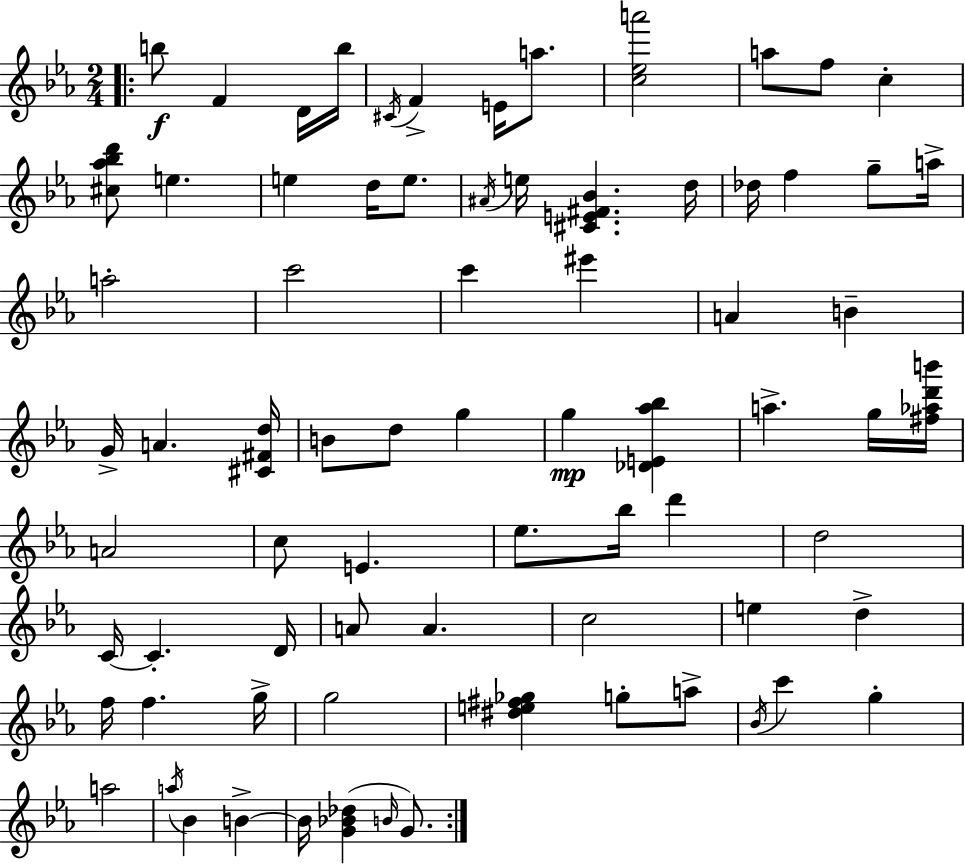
B5/e F4/q D4/s B5/s {C#4/s} F4/q E4/s A5/e. [C5,Eb5,A6]/h A5/e F5/e C5/q [C#5,Ab5,Bb5,D6]/e E5/q. E5/q D5/s E5/e. {A#4/s} E5/s [C#4,E4,F#4,Bb4]/q. D5/s Db5/s F5/q G5/e A5/s A5/h C6/h C6/q E#6/q A4/q B4/q G4/s A4/q. [C#4,F#4,D5]/s B4/e D5/e G5/q G5/q [Db4,E4,Ab5,Bb5]/q A5/q. G5/s [F#5,Ab5,D6,B6]/s A4/h C5/e E4/q. Eb5/e. Bb5/s D6/q D5/h C4/s C4/q. D4/s A4/e A4/q. C5/h E5/q D5/q F5/s F5/q. G5/s G5/h [D#5,E5,F#5,Gb5]/q G5/e A5/e {Bb4/s} C6/q G5/q A5/h {A5/s} Bb4/q B4/q B4/s [G4,Bb4,Db5]/q {B4/s} G4/e.